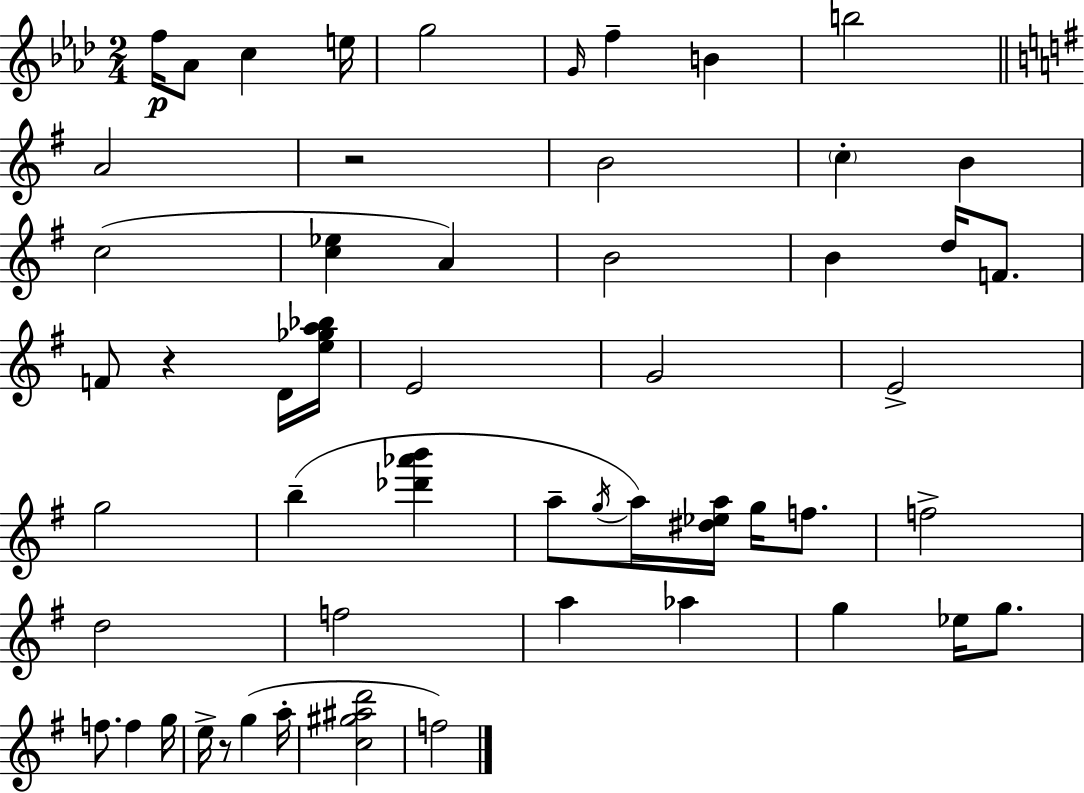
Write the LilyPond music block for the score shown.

{
  \clef treble
  \numericTimeSignature
  \time 2/4
  \key f \minor
  f''16\p aes'8 c''4 e''16 | g''2 | \grace { g'16 } f''4-- b'4 | b''2 | \break \bar "||" \break \key g \major a'2 | r2 | b'2 | \parenthesize c''4-. b'4 | \break c''2( | <c'' ees''>4 a'4) | b'2 | b'4 d''16 f'8. | \break f'8 r4 d'16 <e'' ges'' a'' bes''>16 | e'2 | g'2 | e'2-> | \break g''2 | b''4--( <des''' aes''' b'''>4 | a''8-- \acciaccatura { g''16 }) a''16 <dis'' ees'' a''>16 g''16 f''8. | f''2-> | \break d''2 | f''2 | a''4 aes''4 | g''4 ees''16 g''8. | \break f''8. f''4 g''16 | e''16-> r8 g''4( a''16-. | <c'' gis'' ais'' d'''>2 | f''2) | \break \bar "|."
}